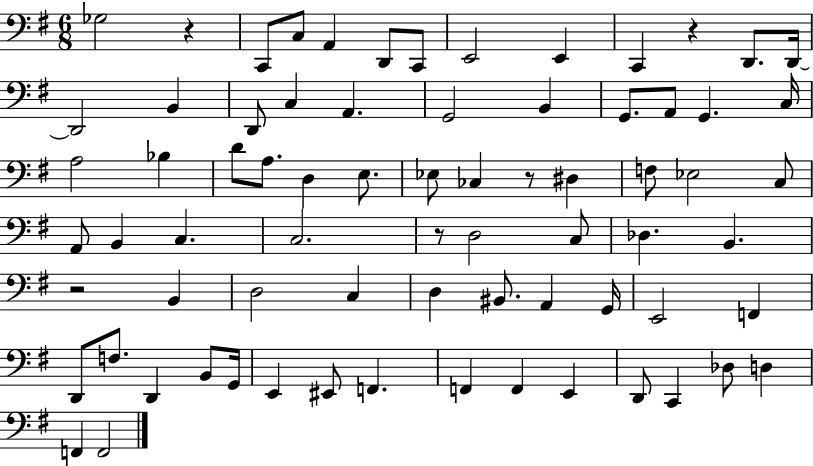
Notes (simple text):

Gb3/h R/q C2/e C3/e A2/q D2/e C2/e E2/h E2/q C2/q R/q D2/e. D2/s D2/h B2/q D2/e C3/q A2/q. G2/h B2/q G2/e. A2/e G2/q. C3/s A3/h Bb3/q D4/e A3/e. D3/q E3/e. Eb3/e Cb3/q R/e D#3/q F3/e Eb3/h C3/e A2/e B2/q C3/q. C3/h. R/e D3/h C3/e Db3/q. B2/q. R/h B2/q D3/h C3/q D3/q B#2/e. A2/q G2/s E2/h F2/q D2/e F3/e. D2/q B2/e G2/s E2/q E#2/e F2/q. F2/q F2/q E2/q D2/e C2/q Db3/e D3/q F2/q F2/h